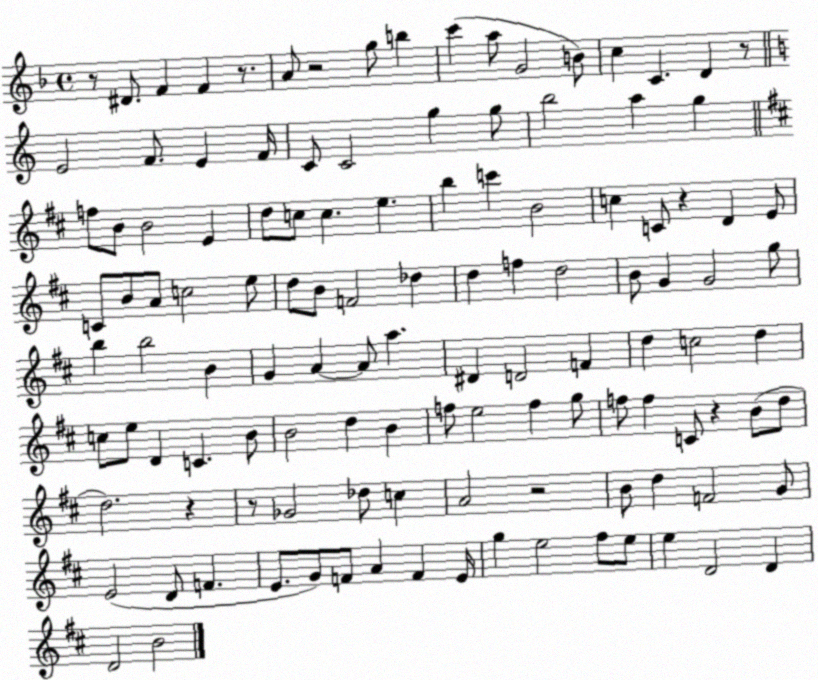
X:1
T:
M:C
L:1/8
K:F
z ^D3/2 F2 F2 z3/2 | A z4 g =b2 | (c'2 a G4 =B) | c2 C3 D2 z ||
K:C
E4 F3/2 E2 F/2 | C C4 g2 g | b4 a2 g2 ||
K:D
=f B B4 E2 | d =c =c3 e3 | b2 =c'2 B4 | =c2 =C z2 D2 E |
=C B A =c4 e | d B =F4 _d2 | d2 =f2 d4 | B G2 G4 g |
b2 b4 B2 | G2 A2- A a3 | ^D2 =D4 =F2 | d2 =c4 d2 |
=c e D2 =C3 B | B4 d2 B2 | =f e4 =f2 g | =f =f2 =C z2 (B d |
d6) z2 | z _G4 _d =c2 | A4 z4 | B d2 =F4 G |
(E4 D =F3 | E3/2 G) =F A2 =F2 E/2 | g2 e4 f e | e2 D4 D2 |
D4 B4 |]